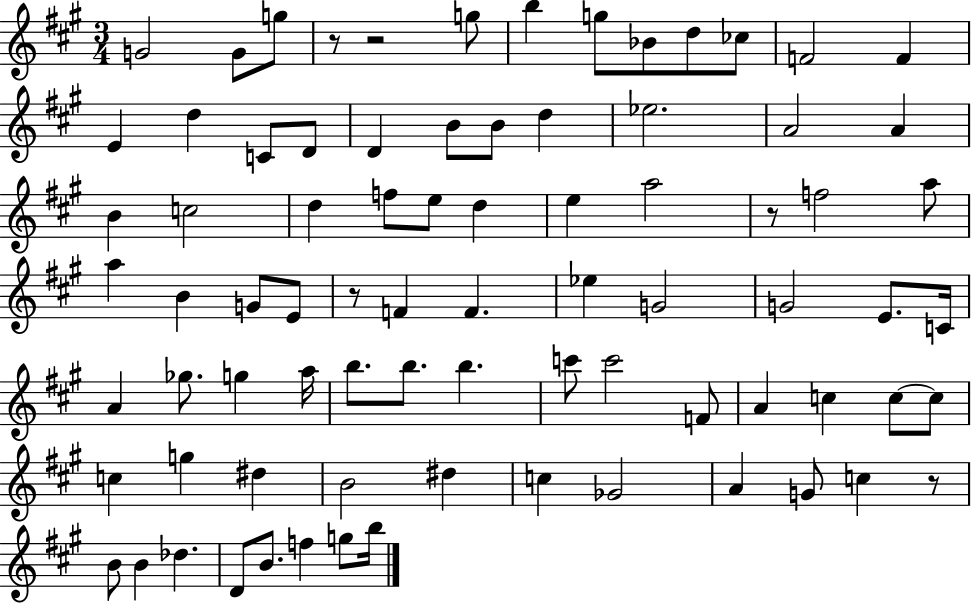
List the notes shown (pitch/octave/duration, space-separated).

G4/h G4/e G5/e R/e R/h G5/e B5/q G5/e Bb4/e D5/e Cb5/e F4/h F4/q E4/q D5/q C4/e D4/e D4/q B4/e B4/e D5/q Eb5/h. A4/h A4/q B4/q C5/h D5/q F5/e E5/e D5/q E5/q A5/h R/e F5/h A5/e A5/q B4/q G4/e E4/e R/e F4/q F4/q. Eb5/q G4/h G4/h E4/e. C4/s A4/q Gb5/e. G5/q A5/s B5/e. B5/e. B5/q. C6/e C6/h F4/e A4/q C5/q C5/e C5/e C5/q G5/q D#5/q B4/h D#5/q C5/q Gb4/h A4/q G4/e C5/q R/e B4/e B4/q Db5/q. D4/e B4/e. F5/q G5/e B5/s